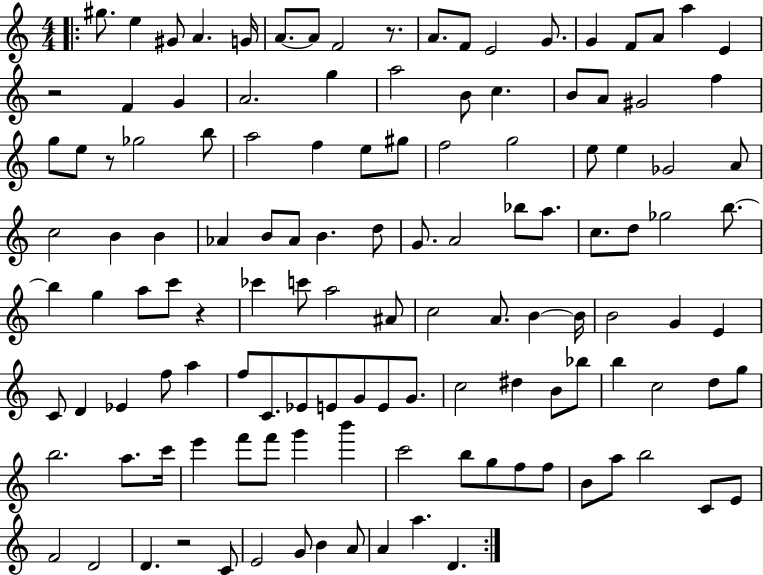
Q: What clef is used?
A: treble